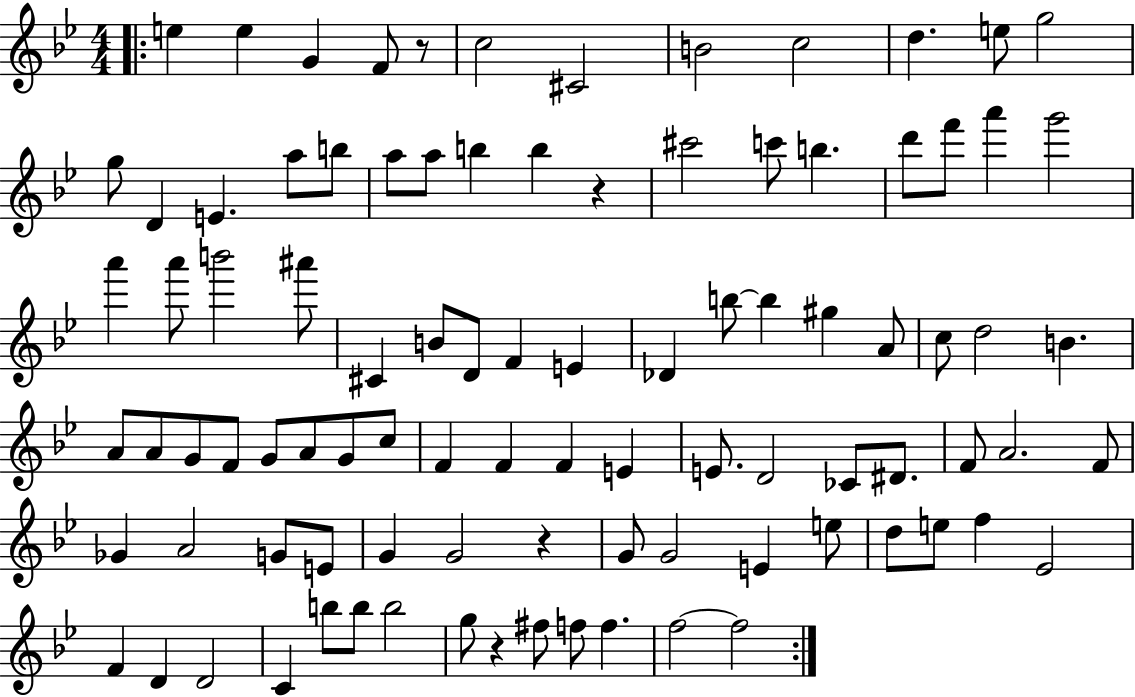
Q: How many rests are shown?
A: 4